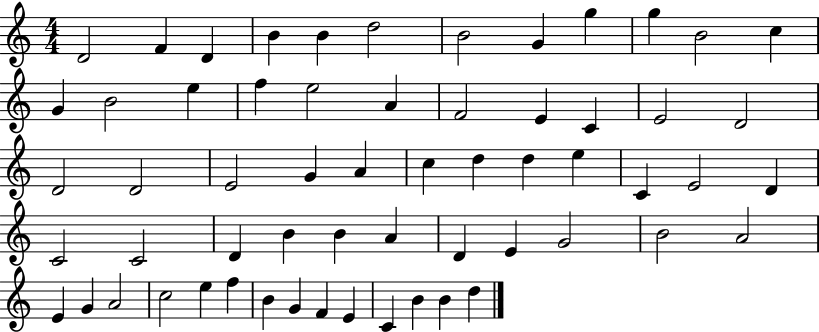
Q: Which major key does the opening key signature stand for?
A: C major